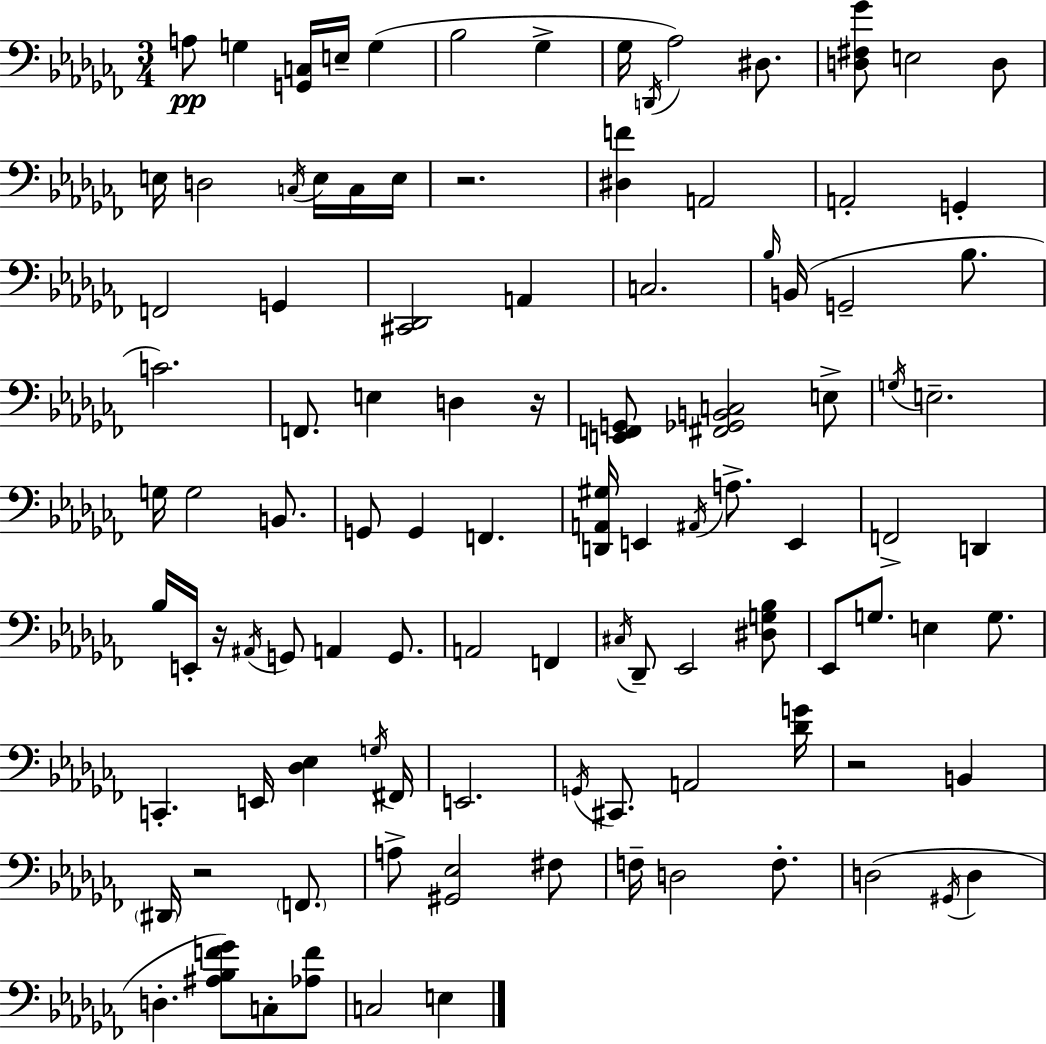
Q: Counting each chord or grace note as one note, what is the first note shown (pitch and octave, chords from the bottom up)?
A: A3